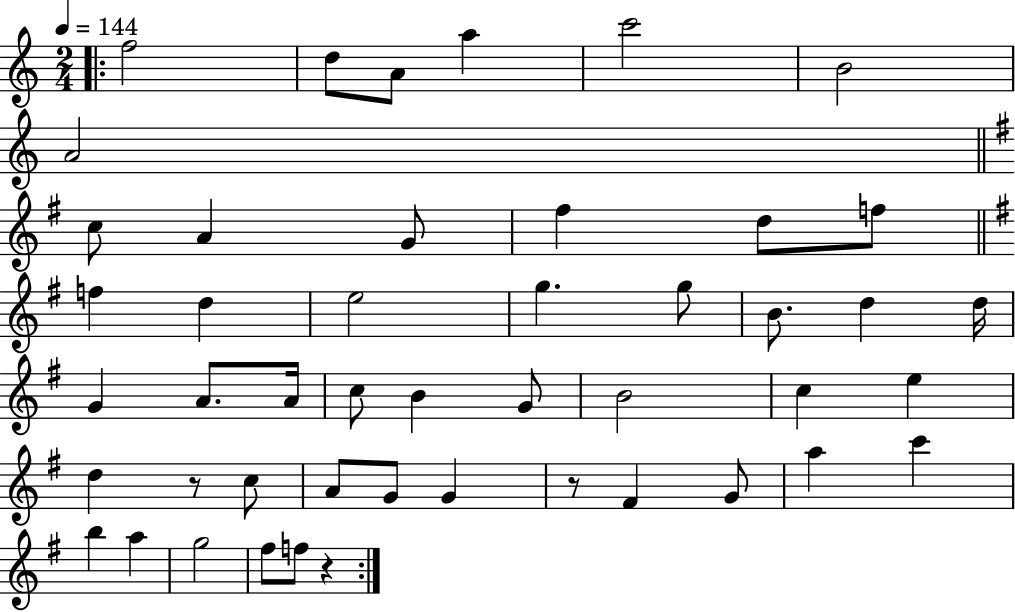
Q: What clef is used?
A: treble